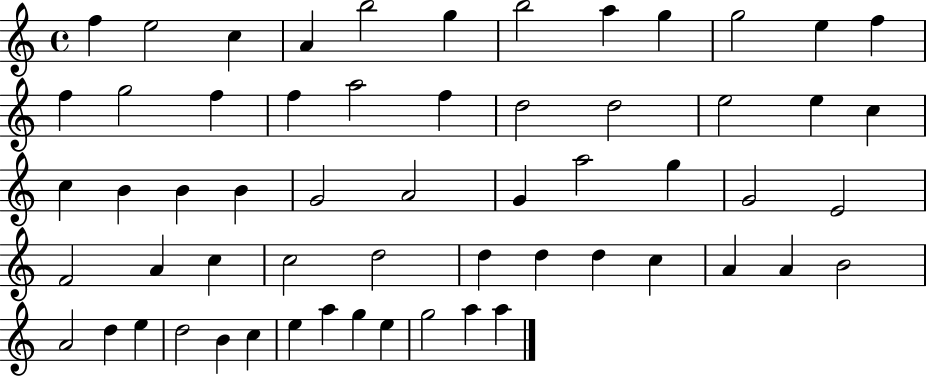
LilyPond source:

{
  \clef treble
  \time 4/4
  \defaultTimeSignature
  \key c \major
  f''4 e''2 c''4 | a'4 b''2 g''4 | b''2 a''4 g''4 | g''2 e''4 f''4 | \break f''4 g''2 f''4 | f''4 a''2 f''4 | d''2 d''2 | e''2 e''4 c''4 | \break c''4 b'4 b'4 b'4 | g'2 a'2 | g'4 a''2 g''4 | g'2 e'2 | \break f'2 a'4 c''4 | c''2 d''2 | d''4 d''4 d''4 c''4 | a'4 a'4 b'2 | \break a'2 d''4 e''4 | d''2 b'4 c''4 | e''4 a''4 g''4 e''4 | g''2 a''4 a''4 | \break \bar "|."
}